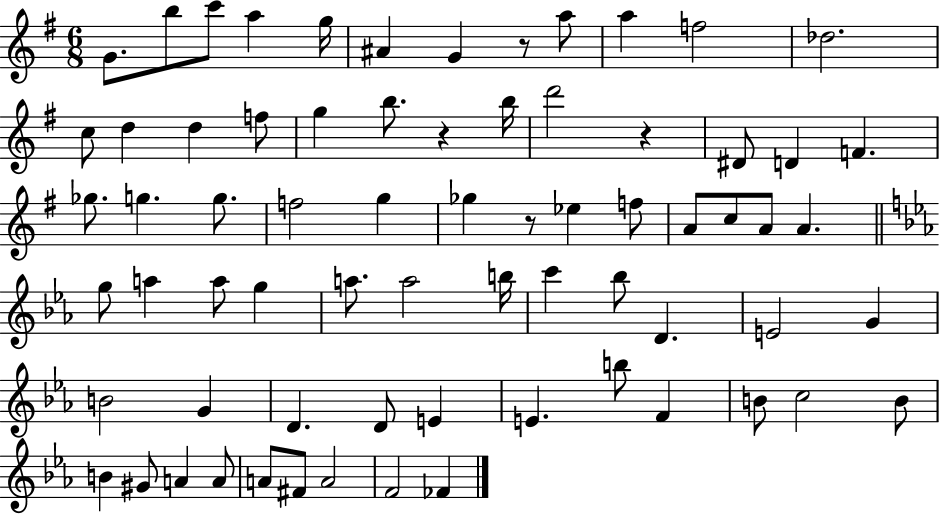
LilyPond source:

{
  \clef treble
  \numericTimeSignature
  \time 6/8
  \key g \major
  g'8. b''8 c'''8 a''4 g''16 | ais'4 g'4 r8 a''8 | a''4 f''2 | des''2. | \break c''8 d''4 d''4 f''8 | g''4 b''8. r4 b''16 | d'''2 r4 | dis'8 d'4 f'4. | \break ges''8. g''4. g''8. | f''2 g''4 | ges''4 r8 ees''4 f''8 | a'8 c''8 a'8 a'4. | \break \bar "||" \break \key c \minor g''8 a''4 a''8 g''4 | a''8. a''2 b''16 | c'''4 bes''8 d'4. | e'2 g'4 | \break b'2 g'4 | d'4. d'8 e'4 | e'4. b''8 f'4 | b'8 c''2 b'8 | \break b'4 gis'8 a'4 a'8 | a'8 fis'8 a'2 | f'2 fes'4 | \bar "|."
}